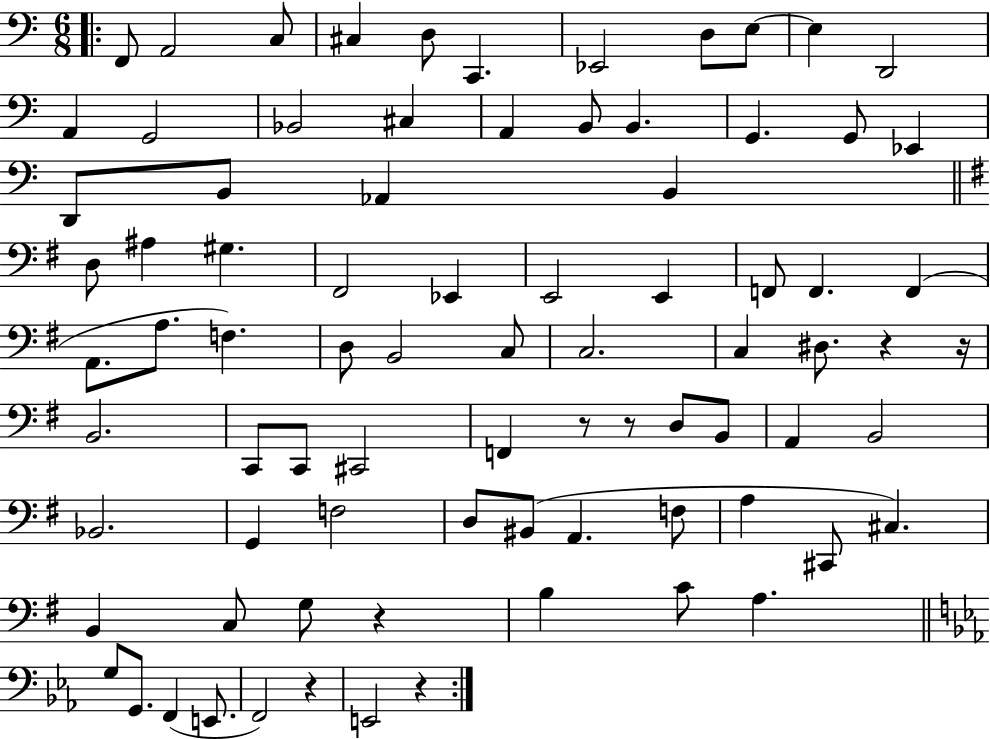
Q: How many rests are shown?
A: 7